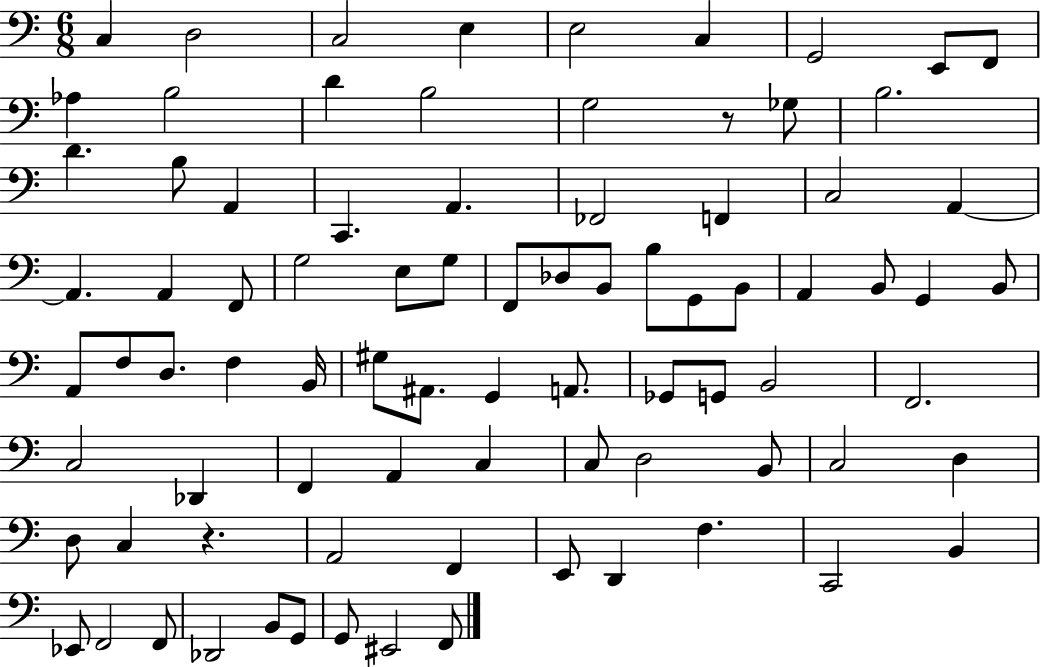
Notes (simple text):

C3/q D3/h C3/h E3/q E3/h C3/q G2/h E2/e F2/e Ab3/q B3/h D4/q B3/h G3/h R/e Gb3/e B3/h. D4/q. B3/e A2/q C2/q. A2/q. Fb2/h F2/q C3/h A2/q A2/q. A2/q F2/e G3/h E3/e G3/e F2/e Db3/e B2/e B3/e G2/e B2/e A2/q B2/e G2/q B2/e A2/e F3/e D3/e. F3/q B2/s G#3/e A#2/e. G2/q A2/e. Gb2/e G2/e B2/h F2/h. C3/h Db2/q F2/q A2/q C3/q C3/e D3/h B2/e C3/h D3/q D3/e C3/q R/q. A2/h F2/q E2/e D2/q F3/q. C2/h B2/q Eb2/e F2/h F2/e Db2/h B2/e G2/e G2/e E#2/h F2/e